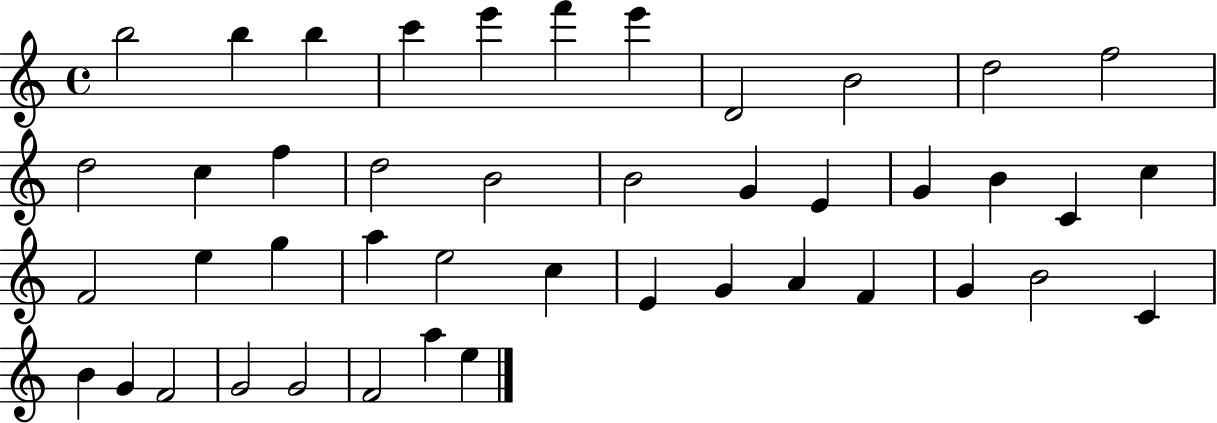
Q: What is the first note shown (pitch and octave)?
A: B5